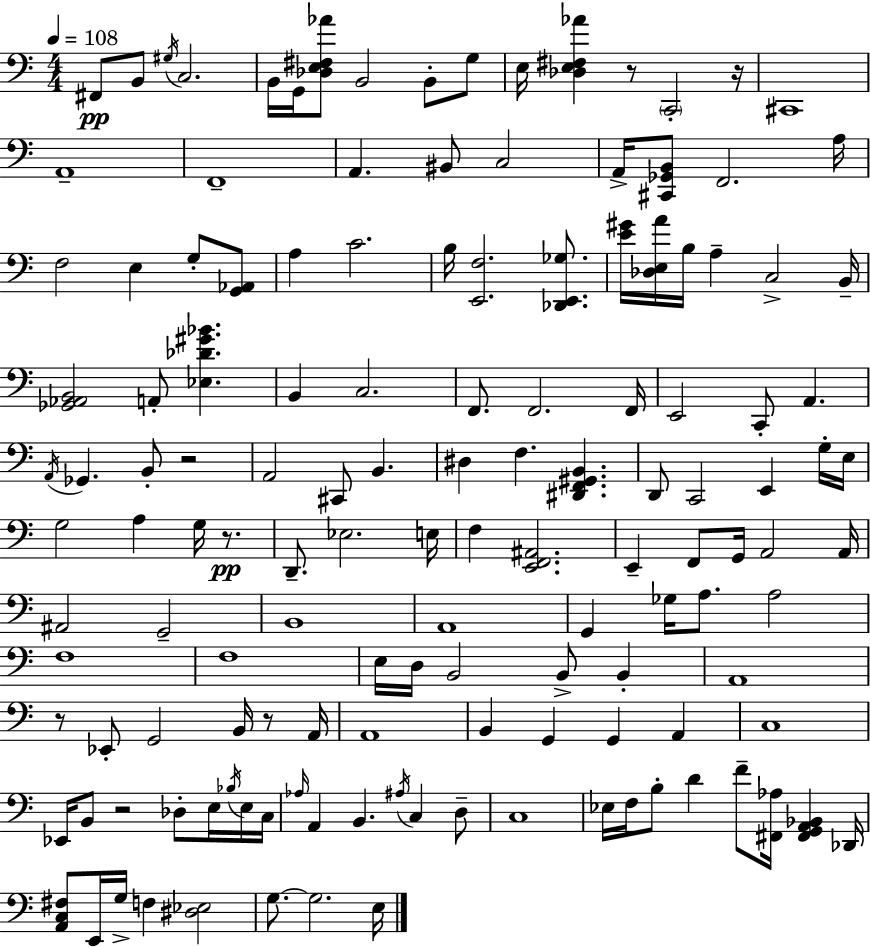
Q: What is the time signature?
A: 4/4